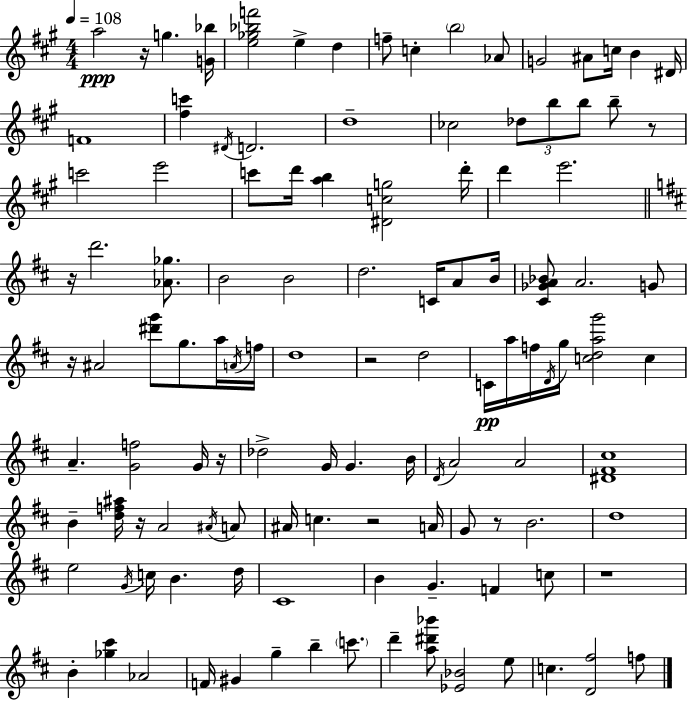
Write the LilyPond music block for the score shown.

{
  \clef treble
  \numericTimeSignature
  \time 4/4
  \key a \major
  \tempo 4 = 108
  a''2\ppp r16 g''4. <g' bes''>16 | <e'' ges'' bes'' f'''>2 e''4-> d''4 | f''8-- c''4-. \parenthesize b''2 aes'8 | g'2 ais'8 c''16 b'4 dis'16 | \break f'1 | <fis'' c'''>4 \acciaccatura { dis'16 } d'2. | d''1-- | ces''2 \tuplet 3/2 { des''8 b''8 b''8 } b''8-- r8 | \break c'''2 e'''2 | c'''8 d'''16 <a'' b''>4 <dis' c'' g''>2 d'''16-. | d'''4 e'''2. | \bar "||" \break \key d \major r16 d'''2. <aes' ges''>8. | b'2 b'2 | d''2. c'16 a'8 b'16 | <cis' ges' a' bes'>8 a'2. g'8 | \break r16 ais'2 <dis''' g'''>8 g''8. a''16 \acciaccatura { a'16 } f''16 | d''1 | r2 d''2 | c'16\pp a''16 f''16 \acciaccatura { d'16 } g''16 <c'' d'' a'' g'''>2 c''4 | \break a'4.-- <g' f''>2 g'16 r16 | des''2-> g'16 g'4. b'16 | \acciaccatura { d'16 } a'2 a'2 | <dis' fis' cis''>1 | \break b'4-- <d'' f'' ais''>16 r16 a'2 \acciaccatura { ais'16 } a'8 | ais'16 c''4. r2 a'16 | g'8 r8 b'2. | d''1 | \break e''2 \acciaccatura { g'16 } c''16 b'4. d''16 | cis'1 | b'4 g'4.-- f'4 c''8 | r1 | \break b'4-. <ges'' cis'''>4 aes'2 | f'16 gis'4 g''4-- b''4-- \parenthesize c'''8. | d'''4-- <a'' dis''' bes'''>8 <ees' bes'>2 e''8 | c''4. <d' fis''>2 f''8 | \break \bar "|."
}